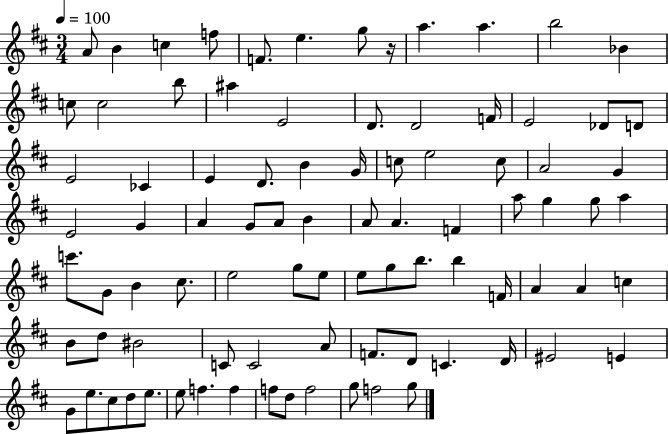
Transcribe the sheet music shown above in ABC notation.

X:1
T:
M:3/4
L:1/8
Q:1/4=100
K:D
A B2 =c2 =f | =F3/2 e3 g z/2 | a3 a3 | b4 _B2 |
=c =c4 b | ^a2 E4 | D3/2 D4 =F/2 | E4 _D =D |
E4 _C2 | E2 D3/2 B2 G/2 | =c e4 =c | A4 G2 |
E4 G2 | A2 G A B2 | A A3 =F2 | a g2 g a2 |
=c'3/2 G B2 ^c3/2 | e4 g e | e g b3/2 b2 =F/2 | A2 A2 =c2 |
B d ^B4 | =C =C4 A | =F3/2 D =C3 D/2 | ^E4 =E2 |
G e3/2 c d e3/2 | e =f3 =f2 | =f d =f4 | g =f4 g |]